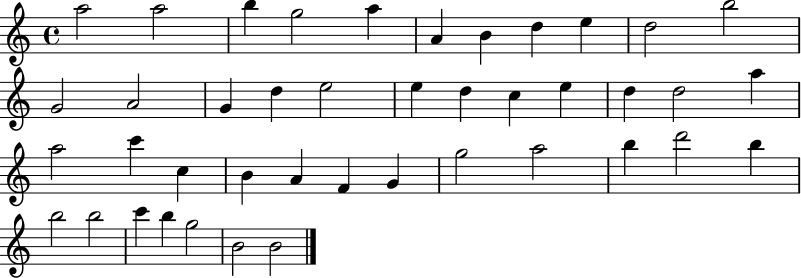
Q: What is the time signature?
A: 4/4